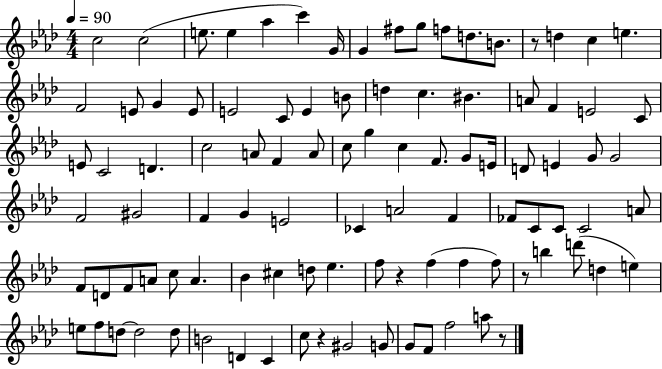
C5/h C5/h E5/e. E5/q Ab5/q C6/q G4/s G4/q F#5/e G5/e F5/e D5/e. B4/e. R/e D5/q C5/q E5/q. F4/h E4/e G4/q E4/e E4/h C4/e E4/q B4/e D5/q C5/q. B#4/q. A4/e F4/q E4/h C4/e E4/e C4/h D4/q. C5/h A4/e F4/q A4/e C5/e G5/q C5/q F4/e. G4/e E4/s D4/e E4/q G4/e G4/h F4/h G#4/h F4/q G4/q E4/h Cb4/q A4/h F4/q Fb4/e C4/e C4/e C4/h A4/e F4/e D4/e F4/e A4/e C5/e A4/q. Bb4/q C#5/q D5/e Eb5/q. F5/e R/q F5/q F5/q F5/e R/e B5/q D6/e D5/q E5/q E5/e F5/e D5/e D5/h D5/e B4/h D4/q C4/q C5/e R/q G#4/h G4/e G4/e F4/e F5/h A5/e R/e